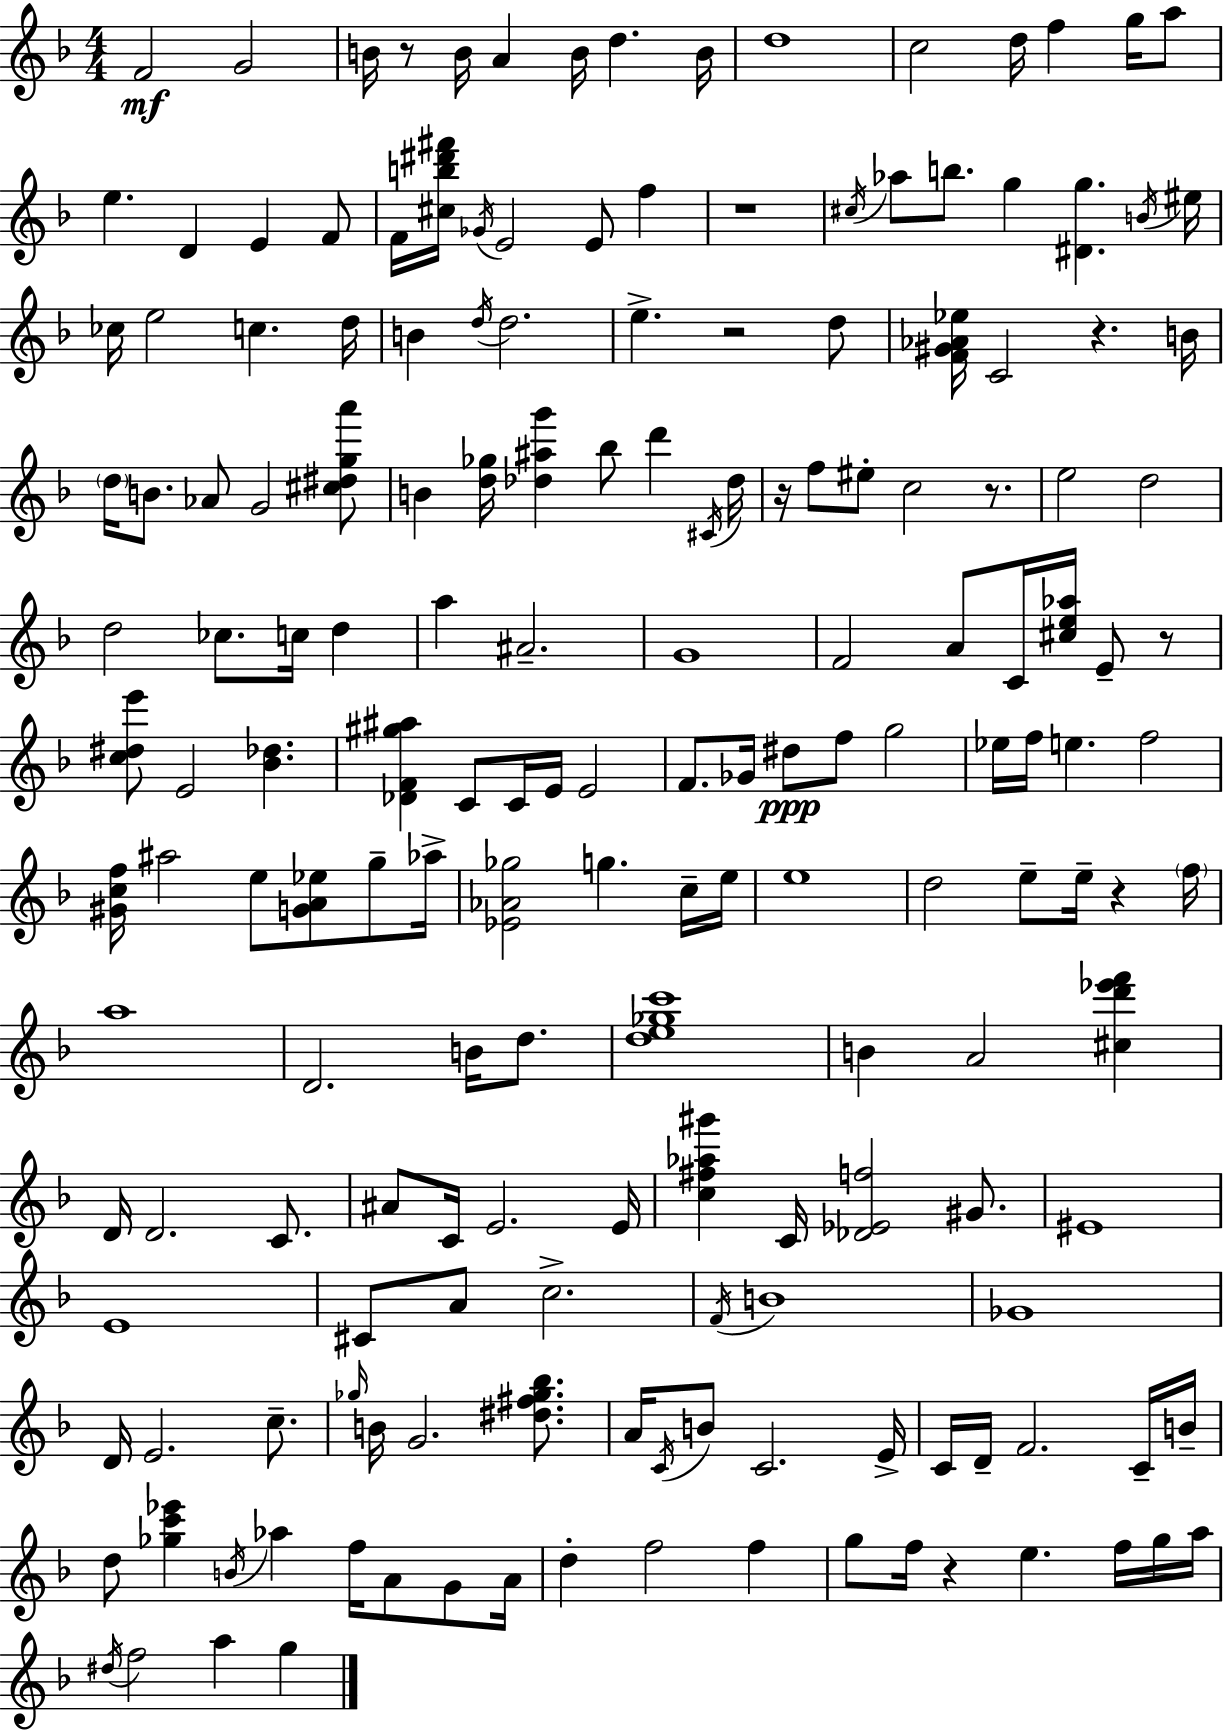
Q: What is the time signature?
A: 4/4